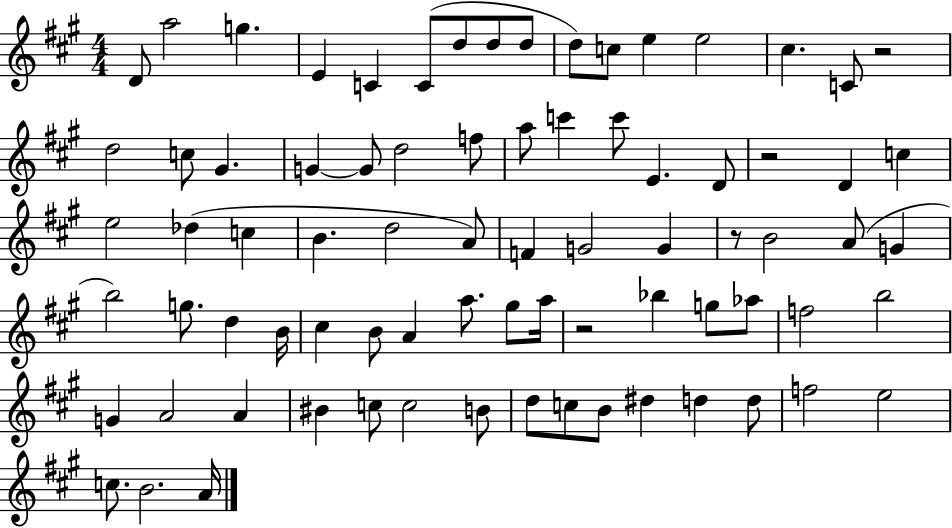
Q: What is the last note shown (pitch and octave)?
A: A4